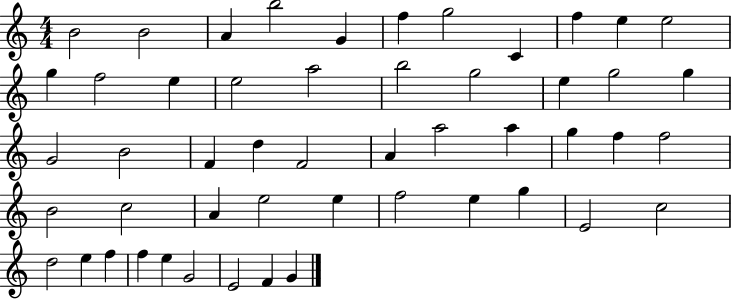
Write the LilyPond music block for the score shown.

{
  \clef treble
  \numericTimeSignature
  \time 4/4
  \key c \major
  b'2 b'2 | a'4 b''2 g'4 | f''4 g''2 c'4 | f''4 e''4 e''2 | \break g''4 f''2 e''4 | e''2 a''2 | b''2 g''2 | e''4 g''2 g''4 | \break g'2 b'2 | f'4 d''4 f'2 | a'4 a''2 a''4 | g''4 f''4 f''2 | \break b'2 c''2 | a'4 e''2 e''4 | f''2 e''4 g''4 | e'2 c''2 | \break d''2 e''4 f''4 | f''4 e''4 g'2 | e'2 f'4 g'4 | \bar "|."
}